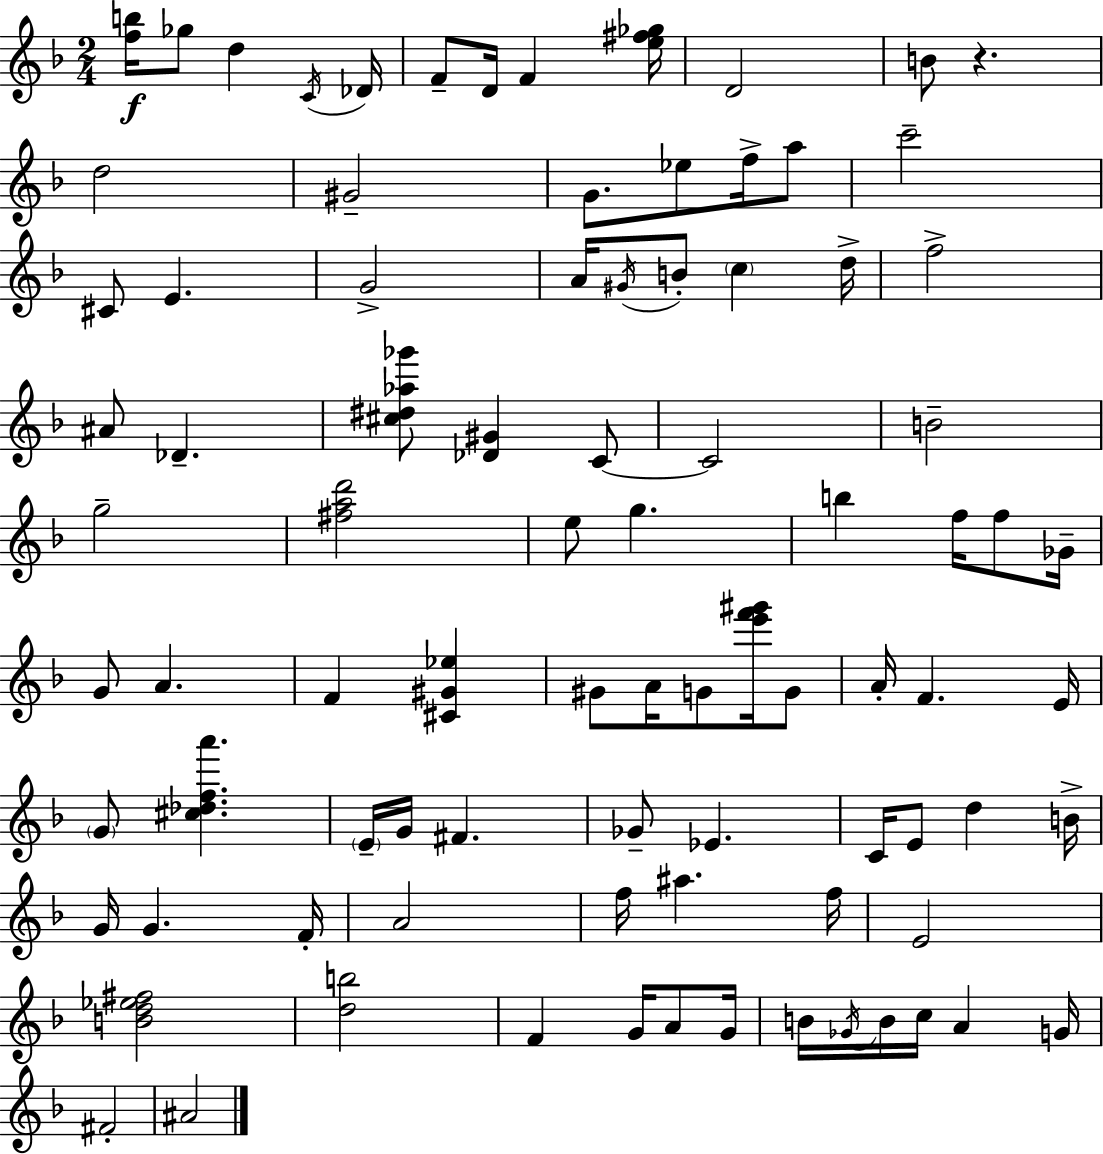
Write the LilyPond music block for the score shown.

{
  \clef treble
  \numericTimeSignature
  \time 2/4
  \key f \major
  <f'' b''>16\f ges''8 d''4 \acciaccatura { c'16 } des'16 | f'8-- d'16 f'4 <e'' fis'' ges''>16 | d'2 | b'8 r4. | \break d''2 | gis'2-- | g'8. ees''8 f''16-> a''8 | c'''2-- | \break cis'8 e'4. | g'2-> | a'16 \acciaccatura { gis'16 } b'8-. \parenthesize c''4 d''16-> | f''2-> | \break ais'8 des'4.-- | <cis'' dis'' aes'' ges'''>8 <des' gis'>4 c'8~ | c'2 | b'2-- | \break g''2-- | <fis'' a'' d'''>2 | e''8 g''4. | b''4 f''16 f''8 ges'16-- | \break g'8 a'4. | f'4 <cis' gis' ees''>4 | gis'8 a'16 g'8 <e''' f''' gis'''>16 g'8 | a'16-. f'4. e'16 | \break \parenthesize g'8 <cis'' des'' f'' a'''>4. | \parenthesize e'16-- g'16 fis'4. | ges'8-- ees'4. | c'16 e'8 d''4 b'16-> | \break g'16 g'4. f'16-. | a'2 | f''16 ais''4. f''16 | e'2 | \break <b' d'' ees'' fis''>2 | <d'' b''>2 | f'4 g'16 a'8 g'16 | b'16 \acciaccatura { ges'16 } b'16 c''16 a'4 g'16 | \break fis'2-. | ais'2 | \bar "|."
}